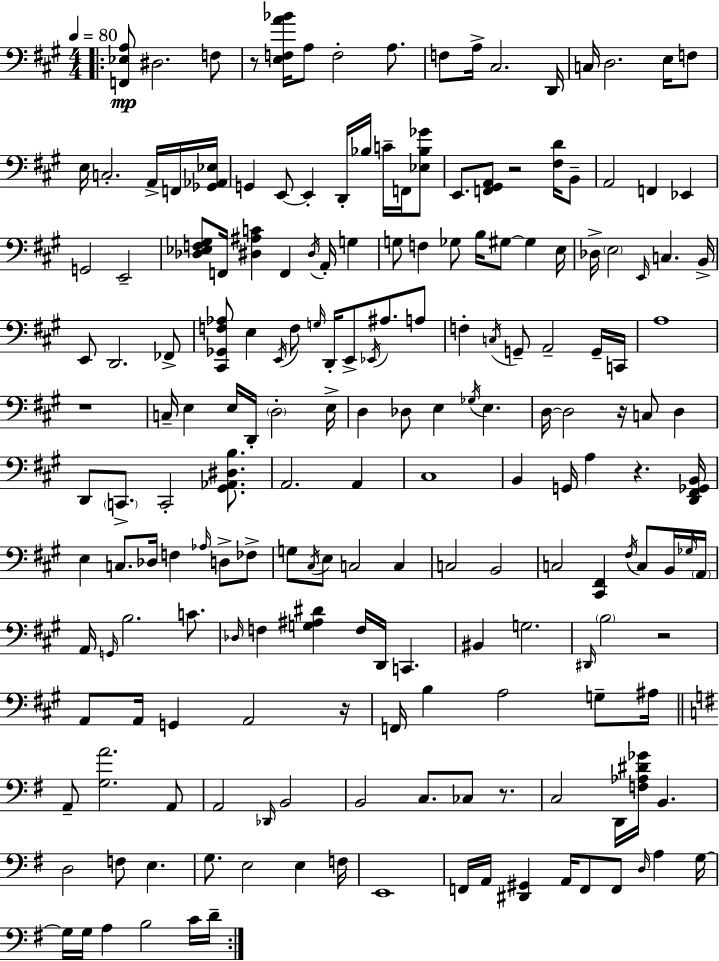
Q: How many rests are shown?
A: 8